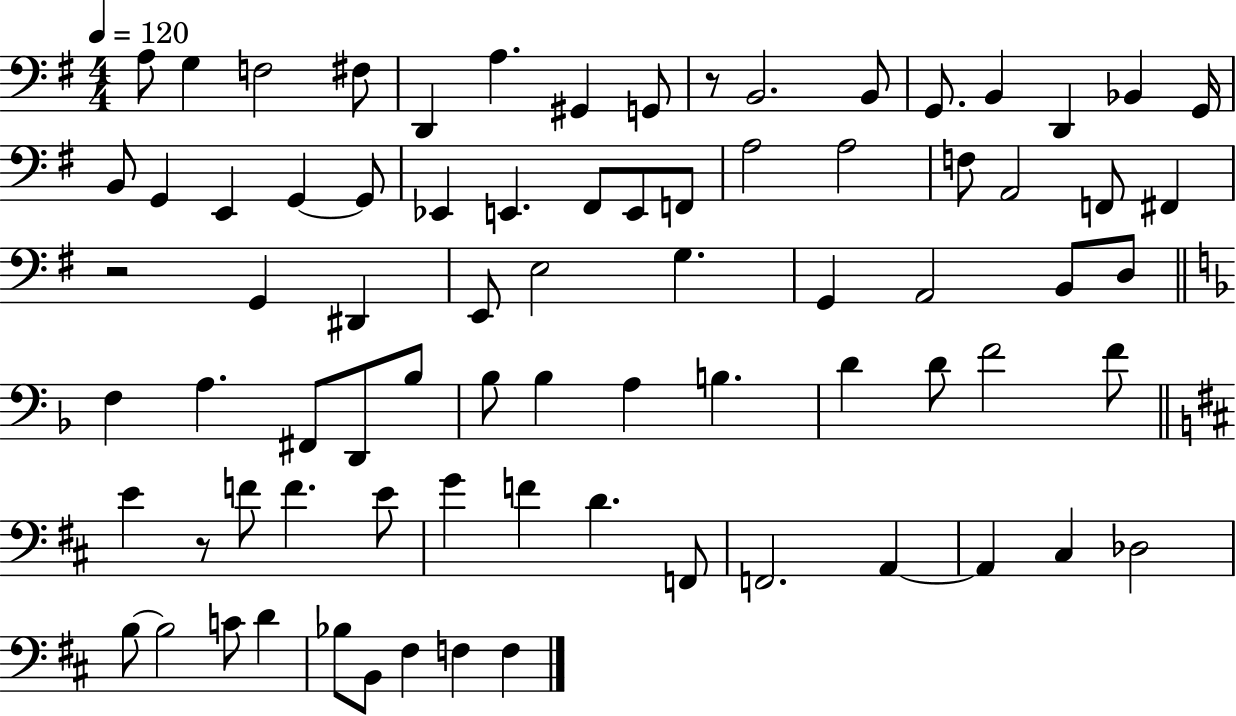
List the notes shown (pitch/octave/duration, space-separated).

A3/e G3/q F3/h F#3/e D2/q A3/q. G#2/q G2/e R/e B2/h. B2/e G2/e. B2/q D2/q Bb2/q G2/s B2/e G2/q E2/q G2/q G2/e Eb2/q E2/q. F#2/e E2/e F2/e A3/h A3/h F3/e A2/h F2/e F#2/q R/h G2/q D#2/q E2/e E3/h G3/q. G2/q A2/h B2/e D3/e F3/q A3/q. F#2/e D2/e Bb3/e Bb3/e Bb3/q A3/q B3/q. D4/q D4/e F4/h F4/e E4/q R/e F4/e F4/q. E4/e G4/q F4/q D4/q. F2/e F2/h. A2/q A2/q C#3/q Db3/h B3/e B3/h C4/e D4/q Bb3/e B2/e F#3/q F3/q F3/q